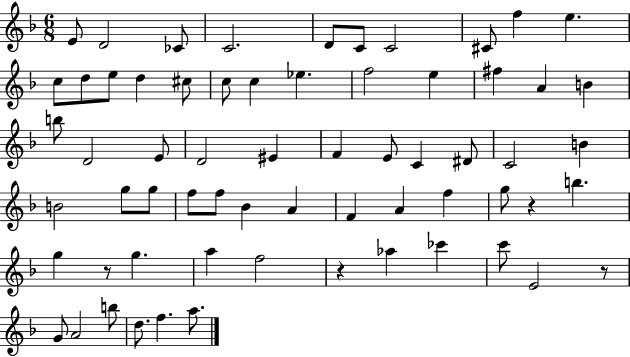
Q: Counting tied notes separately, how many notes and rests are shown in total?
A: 64